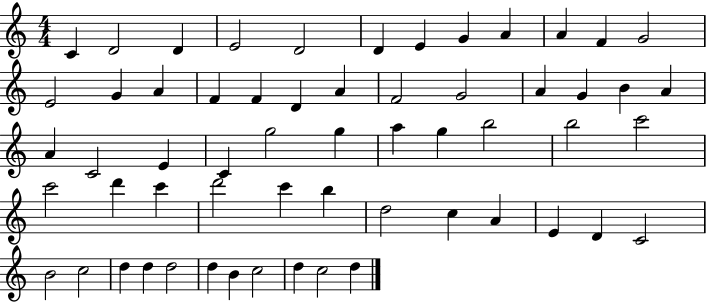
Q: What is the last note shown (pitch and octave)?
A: D5